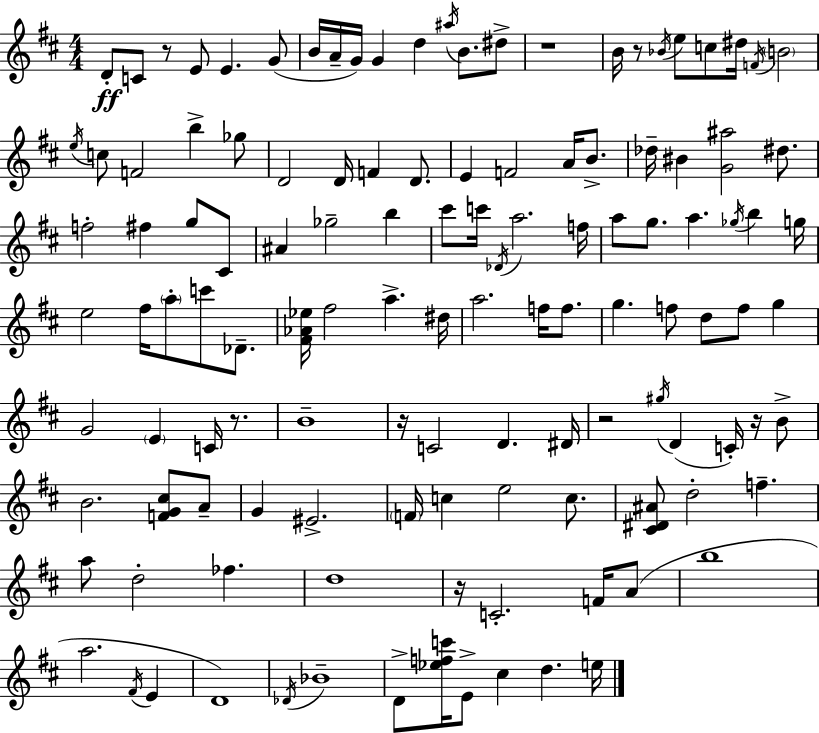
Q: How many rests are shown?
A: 8